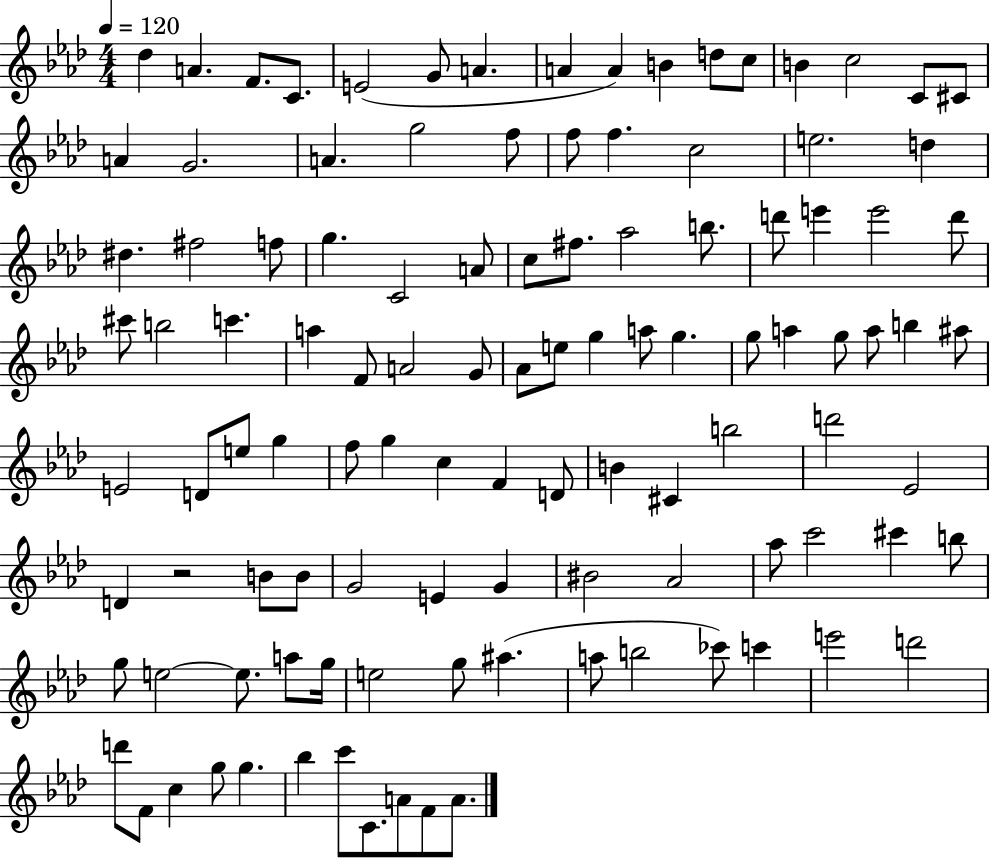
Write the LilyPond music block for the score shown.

{
  \clef treble
  \numericTimeSignature
  \time 4/4
  \key aes \major
  \tempo 4 = 120
  des''4 a'4. f'8. c'8. | e'2( g'8 a'4. | a'4 a'4) b'4 d''8 c''8 | b'4 c''2 c'8 cis'8 | \break a'4 g'2. | a'4. g''2 f''8 | f''8 f''4. c''2 | e''2. d''4 | \break dis''4. fis''2 f''8 | g''4. c'2 a'8 | c''8 fis''8. aes''2 b''8. | d'''8 e'''4 e'''2 d'''8 | \break cis'''8 b''2 c'''4. | a''4 f'8 a'2 g'8 | aes'8 e''8 g''4 a''8 g''4. | g''8 a''4 g''8 a''8 b''4 ais''8 | \break e'2 d'8 e''8 g''4 | f''8 g''4 c''4 f'4 d'8 | b'4 cis'4 b''2 | d'''2 ees'2 | \break d'4 r2 b'8 b'8 | g'2 e'4 g'4 | bis'2 aes'2 | aes''8 c'''2 cis'''4 b''8 | \break g''8 e''2~ e''8. a''8 g''16 | e''2 g''8 ais''4.( | a''8 b''2 ces'''8) c'''4 | e'''2 d'''2 | \break d'''8 f'8 c''4 g''8 g''4. | bes''4 c'''8 c'8. a'8 f'8 a'8. | \bar "|."
}